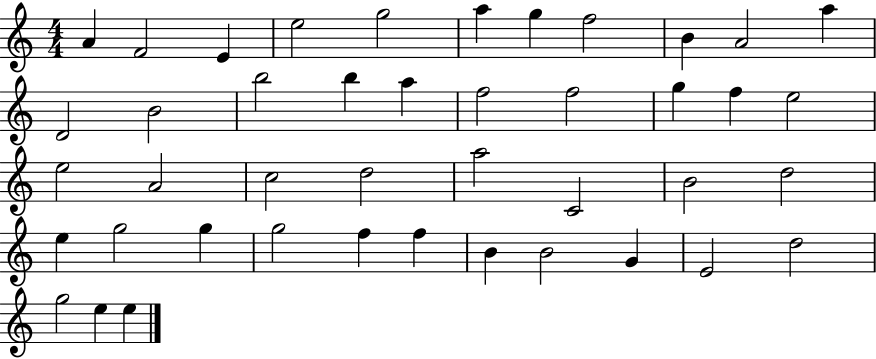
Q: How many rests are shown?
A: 0